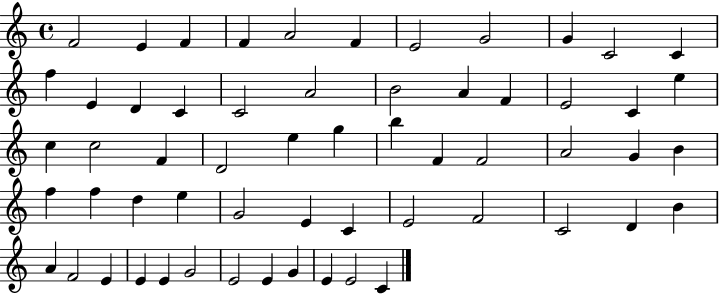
X:1
T:
M:C
L:1/8
K:C
F4 E2 F2 | F2 A4 F2 | E4 G4 | G2 C4 C2 |
f2 E2 D2 C2 | C4 A4 | B4 A2 F2 | E4 C2 e2 |
c2 c4 F2 | D4 e2 g2 | b2 F2 F4 | A4 G2 B2 |
f2 f2 d2 e2 | G4 E2 C2 | E4 F4 | C4 D2 B2 |
A2 F4 E2 | E2 E2 G4 | E4 E2 G2 | E2 E4 C2 |]